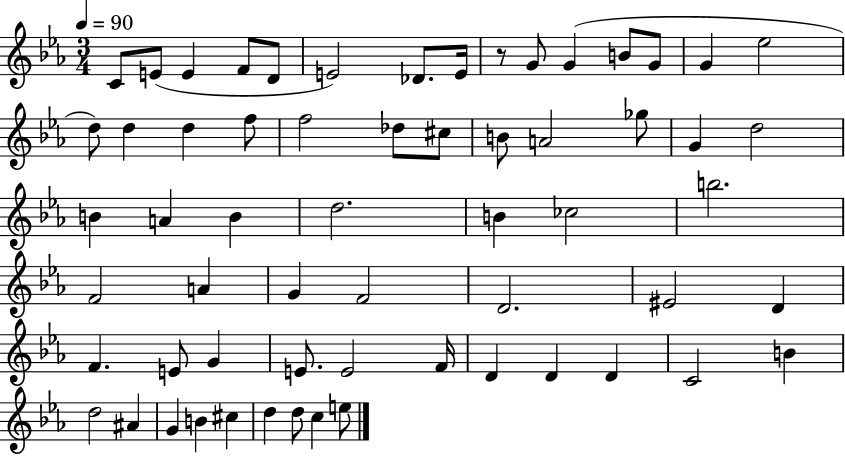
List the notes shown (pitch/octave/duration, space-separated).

C4/e E4/e E4/q F4/e D4/e E4/h Db4/e. E4/s R/e G4/e G4/q B4/e G4/e G4/q Eb5/h D5/e D5/q D5/q F5/e F5/h Db5/e C#5/e B4/e A4/h Gb5/e G4/q D5/h B4/q A4/q B4/q D5/h. B4/q Cb5/h B5/h. F4/h A4/q G4/q F4/h D4/h. E#4/h D4/q F4/q. E4/e G4/q E4/e. E4/h F4/s D4/q D4/q D4/q C4/h B4/q D5/h A#4/q G4/q B4/q C#5/q D5/q D5/e C5/q E5/e